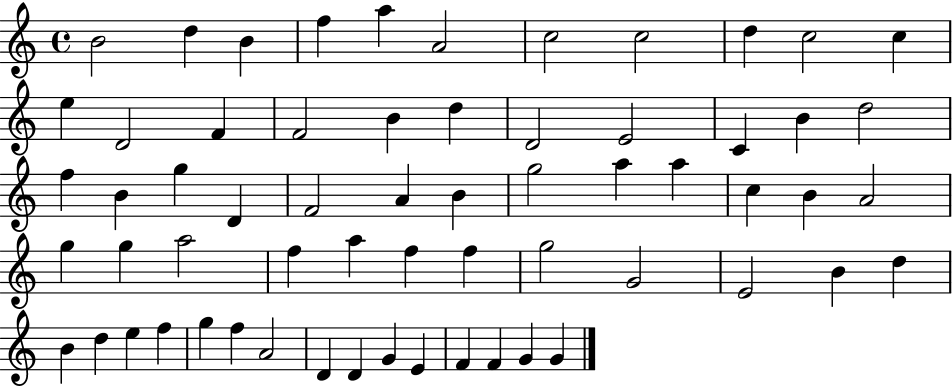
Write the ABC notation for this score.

X:1
T:
M:C
L:1/8
K:C
B4 d2 B2 | f2 a2 A4 | c4 c4 | d2 c4 c2 |
e2 D4 F2 | F4 B2 d2 | D4 E4 | C2 B2 d4 |
f2 B2 g2 D2 | F4 A2 B2 | g4 a2 a2 | c2 B2 A4 |
g2 g2 a4 | f2 a2 f2 f2 | g4 G4 | E4 B2 d2 |
B2 d2 e2 f2 | g2 f2 A4 | D2 D2 G2 E2 | F2 F2 G2 G2 |]